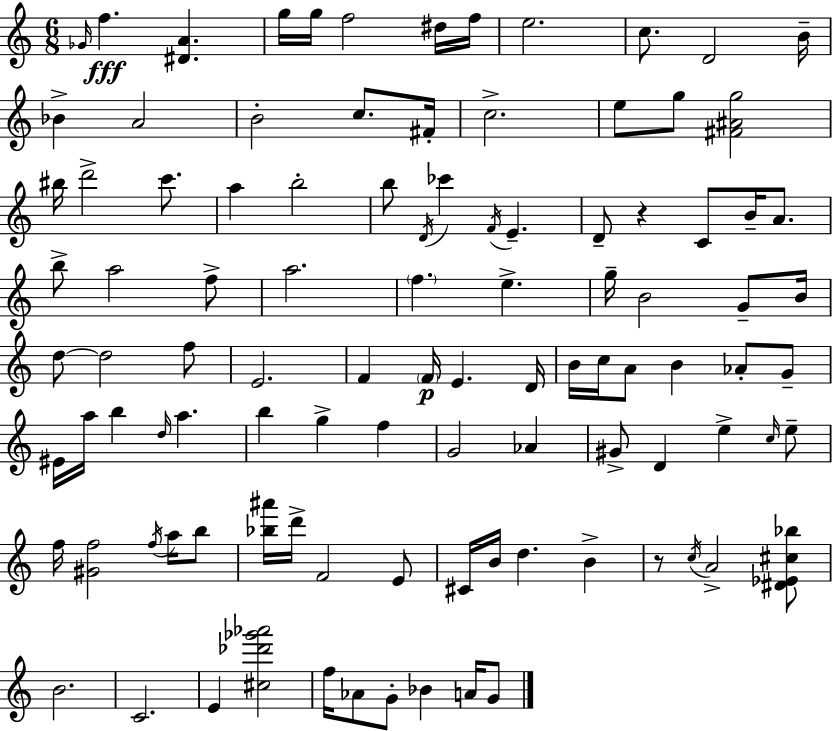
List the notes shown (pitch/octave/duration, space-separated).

{Gb4/s} F5/q. [D#4,A4]/q. G5/s G5/s F5/h D#5/s F5/s E5/h. C5/e. D4/h B4/s Bb4/q A4/h B4/h C5/e. F#4/s C5/h. E5/e G5/e [F#4,A#4,G5]/h B#5/s D6/h C6/e. A5/q B5/h B5/e {D4/s} Cb6/q {F4/s} E4/q. D4/e R/q C4/e B4/s A4/e. B5/e A5/h F5/e A5/h. F5/q. E5/q. G5/s B4/h G4/e B4/s D5/e D5/h F5/e E4/h. F4/q F4/s E4/q. D4/s B4/s C5/s A4/e B4/q Ab4/e G4/e E#4/s A5/s B5/q {D5/s} A5/q. B5/q G5/q F5/q G4/h Ab4/q G#4/e D4/q E5/q {C5/s} E5/e F5/s [G#4,F5]/h {F5/s} A5/s B5/e [Bb5,A#6]/s D6/s F4/h E4/e C#4/s B4/s D5/q. B4/q R/e {C5/s} A4/h [D#4,Eb4,C#5,Bb5]/e B4/h. C4/h. E4/q [C#5,Db6,Gb6,Ab6]/h F5/s Ab4/e G4/e Bb4/q A4/s G4/e